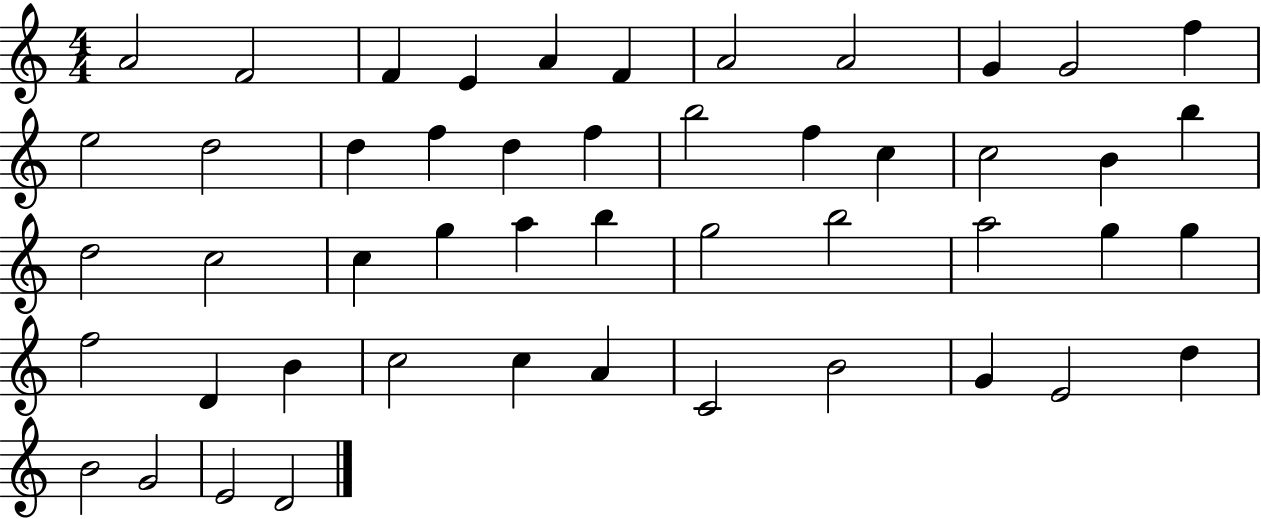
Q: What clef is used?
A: treble